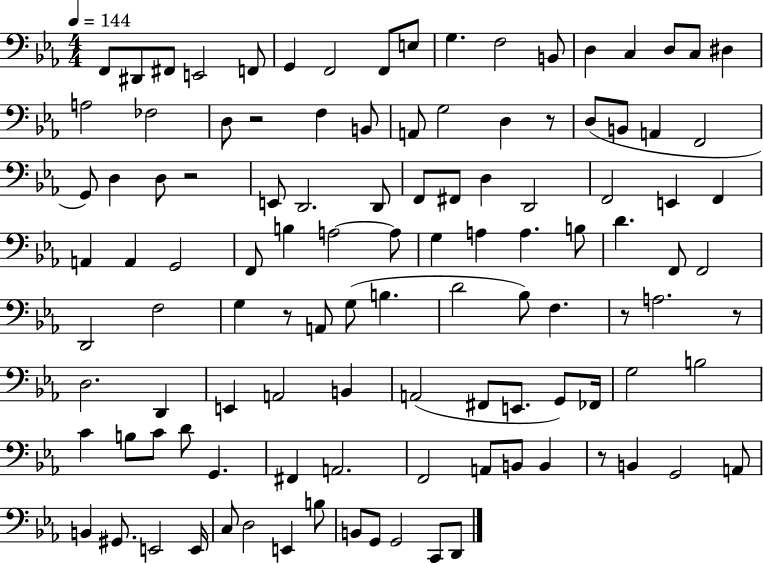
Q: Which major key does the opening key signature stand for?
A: Eb major